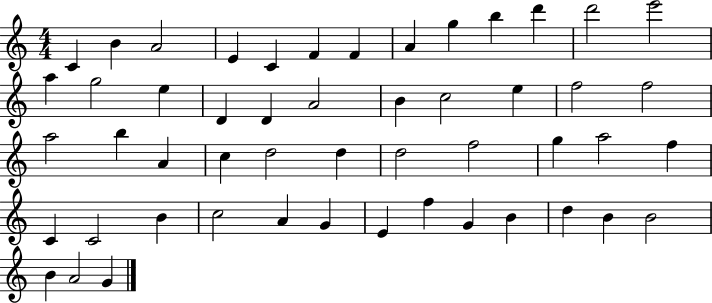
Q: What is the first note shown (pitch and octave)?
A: C4